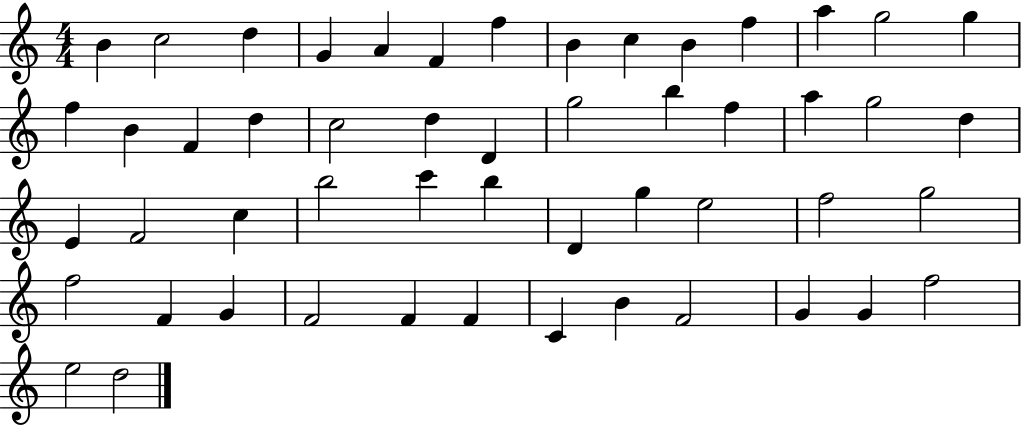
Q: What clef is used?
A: treble